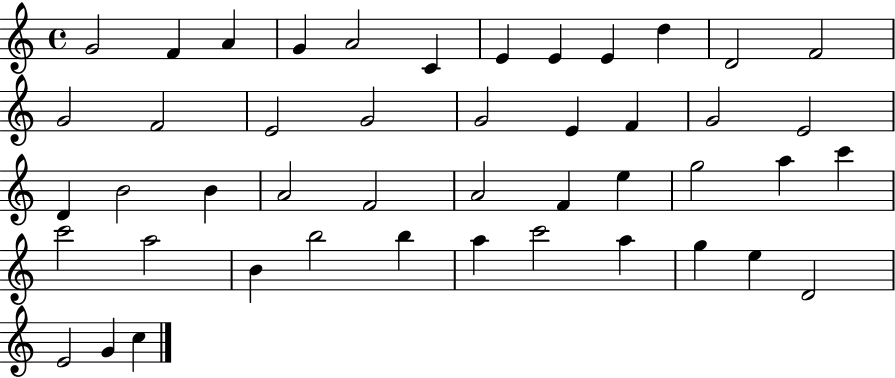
{
  \clef treble
  \time 4/4
  \defaultTimeSignature
  \key c \major
  g'2 f'4 a'4 | g'4 a'2 c'4 | e'4 e'4 e'4 d''4 | d'2 f'2 | \break g'2 f'2 | e'2 g'2 | g'2 e'4 f'4 | g'2 e'2 | \break d'4 b'2 b'4 | a'2 f'2 | a'2 f'4 e''4 | g''2 a''4 c'''4 | \break c'''2 a''2 | b'4 b''2 b''4 | a''4 c'''2 a''4 | g''4 e''4 d'2 | \break e'2 g'4 c''4 | \bar "|."
}